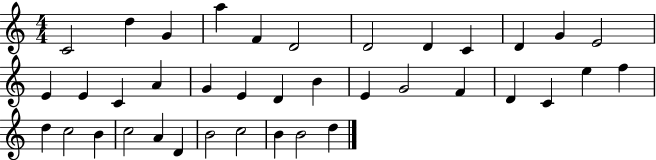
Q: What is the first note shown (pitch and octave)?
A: C4